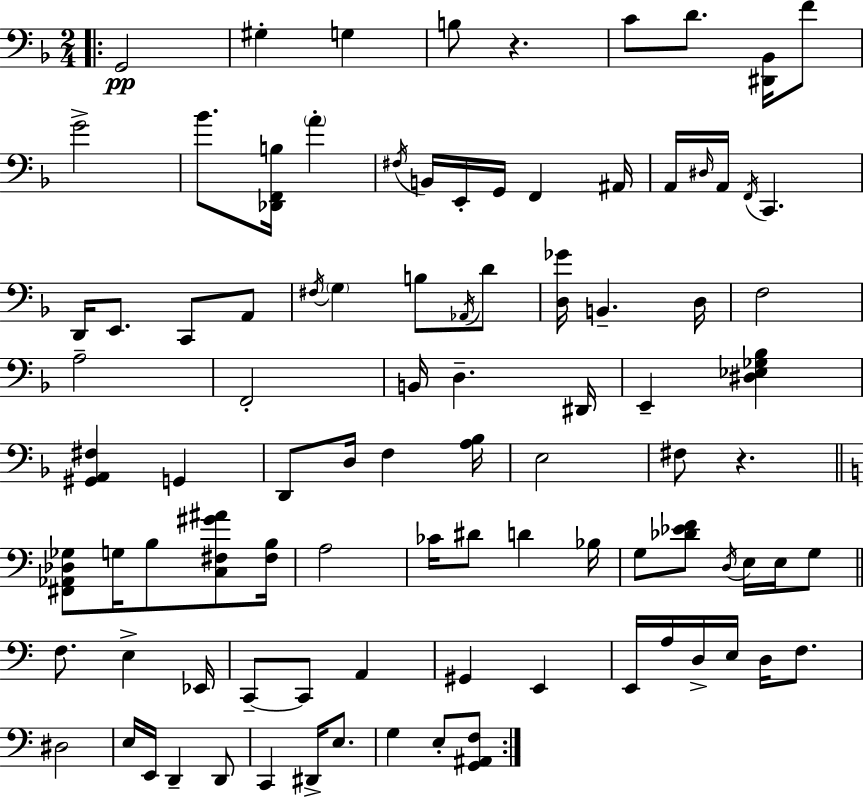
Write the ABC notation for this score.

X:1
T:
M:2/4
L:1/8
K:Dm clef=bass
|: !pp!G,,4 | .^G,2 =G,2 | =B, z3 | C D3/2 [^D,,B,,]/2 F |
!accent!G4 | B3/2 [_D,,F,,=B,]/2 .A2 | {/^F,/2} =B,,/2 .E,,/2 G,,/2 =F,,2 ^A,,/2 | A,,/2 {^D,/2} A,,/2 {/F,,/2} C,,3 |
D,,/2 E,,3/2 C,, A,, | {/^F,/2} G,2 =B, {/_A,,/2} D | [D,_G]/2 !tenuto!=B,,3 D,/2 | F,4 |
!tenuto!A,4 | .F,,4 | =B,,/2 !tenuto!D,3 ^D,,/2 | !tenuto!E,,2 [^D,_E,_G,B,]2 |
[^G,,A,,^F,]2 =G,,2 | D,, D,/2 F,2 [A,B,]/2 | E,4 | ^F, z3 ||
K:Am clef=bass
[^F,,_A,,_D,_G,] =G,/2 B, [C,^F,^G^A] [^F,B,]/2 | A,4 | _C/2 ^D =D2 _B,/2 | G, [_D_EF] {/=D,/2} =E,/2 =E,/2 G, ||
K:Am clef=bass
F,3/2 !accent!E,2 _E,,/2 | !tenuto!C,,- C,, A,,2 | ^G,,2 E,,2 | E,,/2 A,/2 !accent!D,/2 E,/2 D,/2 F,3/2 |
^D,4 | E,/2 E,,/2 !tenuto!D,,2 D,, | C,,2 !accent!^D,,/2 E,3/2 | G,2 .E, [G,,^A,,F,] :|